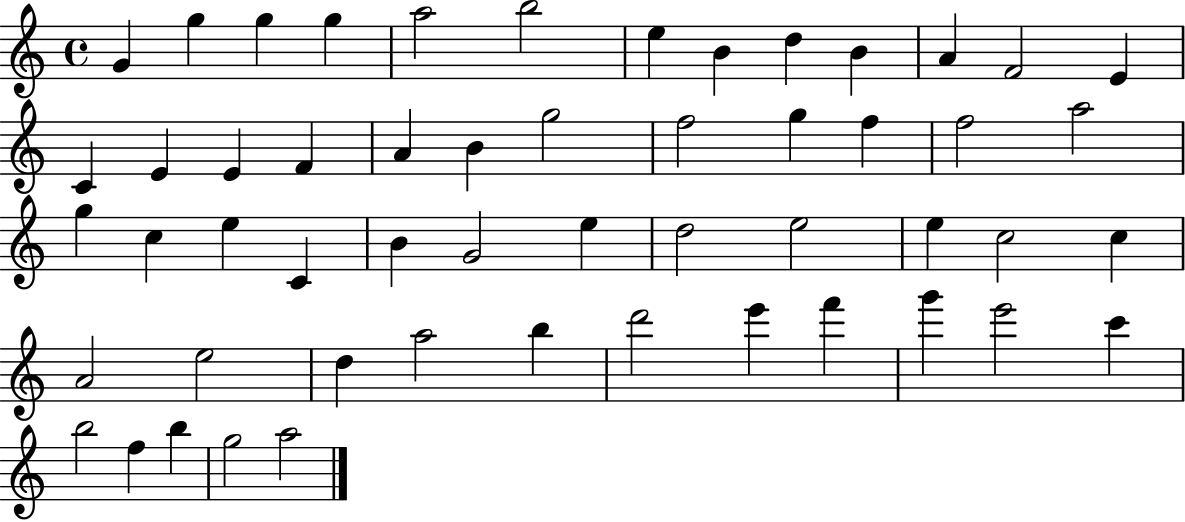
{
  \clef treble
  \time 4/4
  \defaultTimeSignature
  \key c \major
  g'4 g''4 g''4 g''4 | a''2 b''2 | e''4 b'4 d''4 b'4 | a'4 f'2 e'4 | \break c'4 e'4 e'4 f'4 | a'4 b'4 g''2 | f''2 g''4 f''4 | f''2 a''2 | \break g''4 c''4 e''4 c'4 | b'4 g'2 e''4 | d''2 e''2 | e''4 c''2 c''4 | \break a'2 e''2 | d''4 a''2 b''4 | d'''2 e'''4 f'''4 | g'''4 e'''2 c'''4 | \break b''2 f''4 b''4 | g''2 a''2 | \bar "|."
}